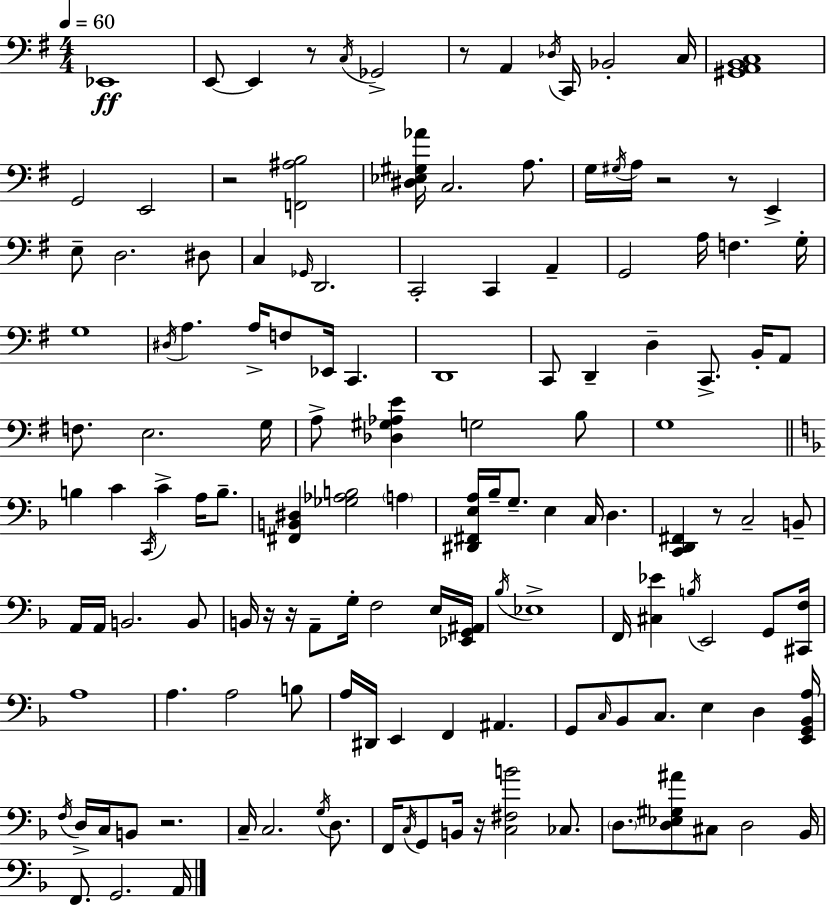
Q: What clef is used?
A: bass